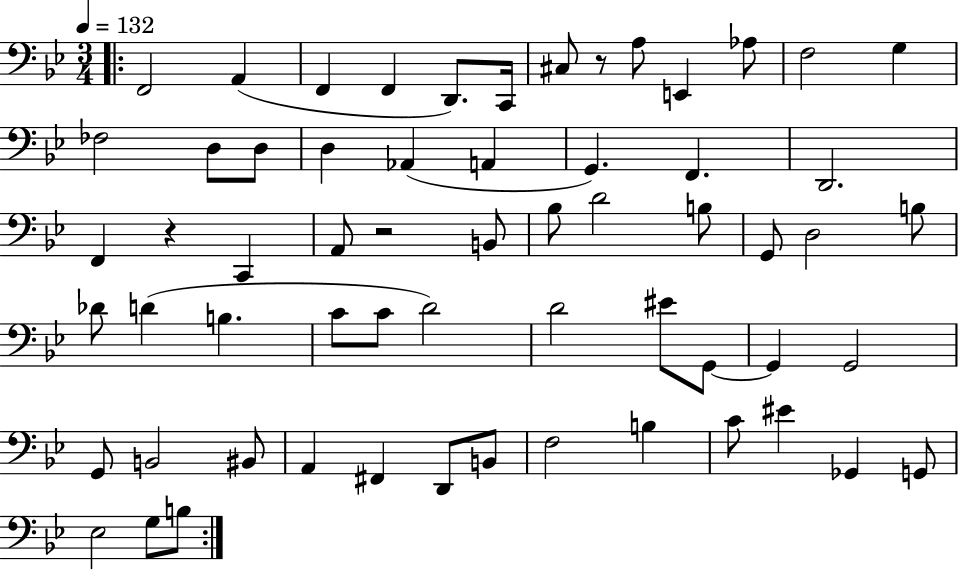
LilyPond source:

{
  \clef bass
  \numericTimeSignature
  \time 3/4
  \key bes \major
  \tempo 4 = 132
  \repeat volta 2 { \bar ".|:" f,2 a,4( | f,4 f,4 d,8.) c,16 | cis8 r8 a8 e,4 aes8 | f2 g4 | \break fes2 d8 d8 | d4 aes,4( a,4 | g,4.) f,4. | d,2. | \break f,4 r4 c,4 | a,8 r2 b,8 | bes8 d'2 b8 | g,8 d2 b8 | \break des'8 d'4( b4. | c'8 c'8 d'2) | d'2 eis'8 g,8~ | g,4 g,2 | \break g,8 b,2 bis,8 | a,4 fis,4 d,8 b,8 | f2 b4 | c'8 eis'4 ges,4 g,8 | \break ees2 g8 b8 | }
}